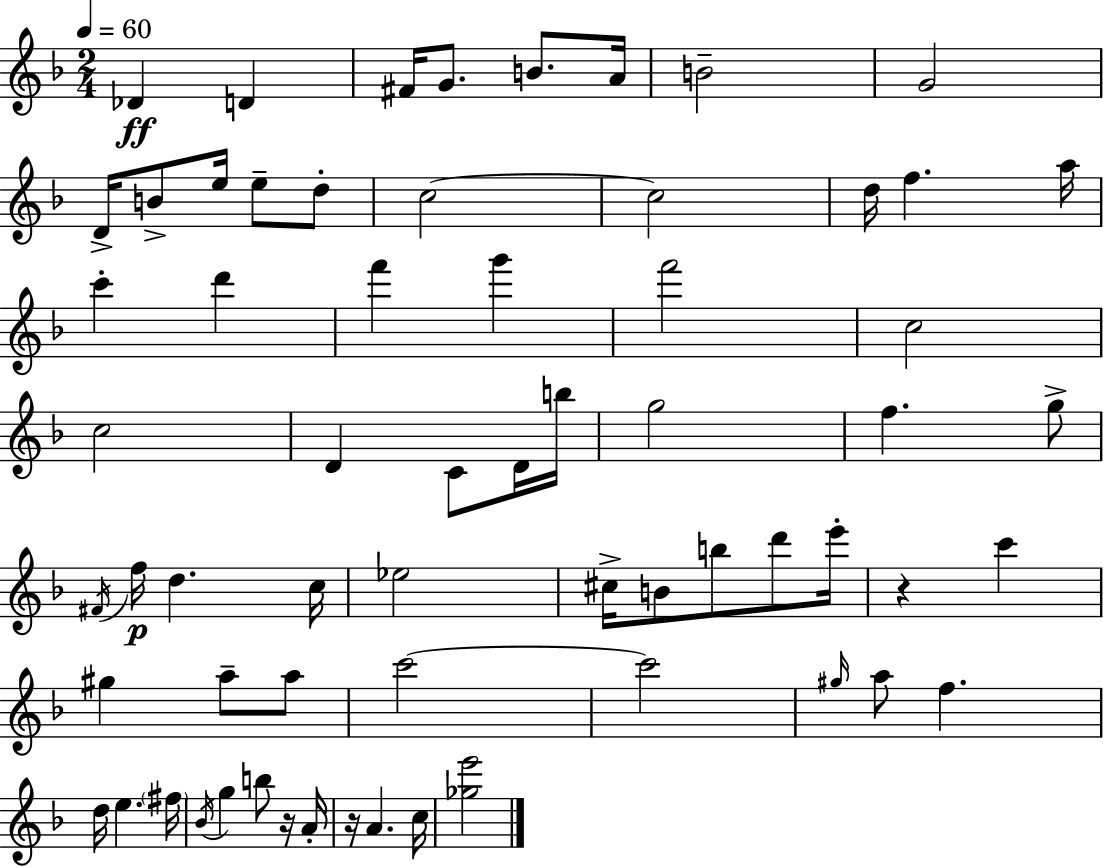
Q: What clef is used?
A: treble